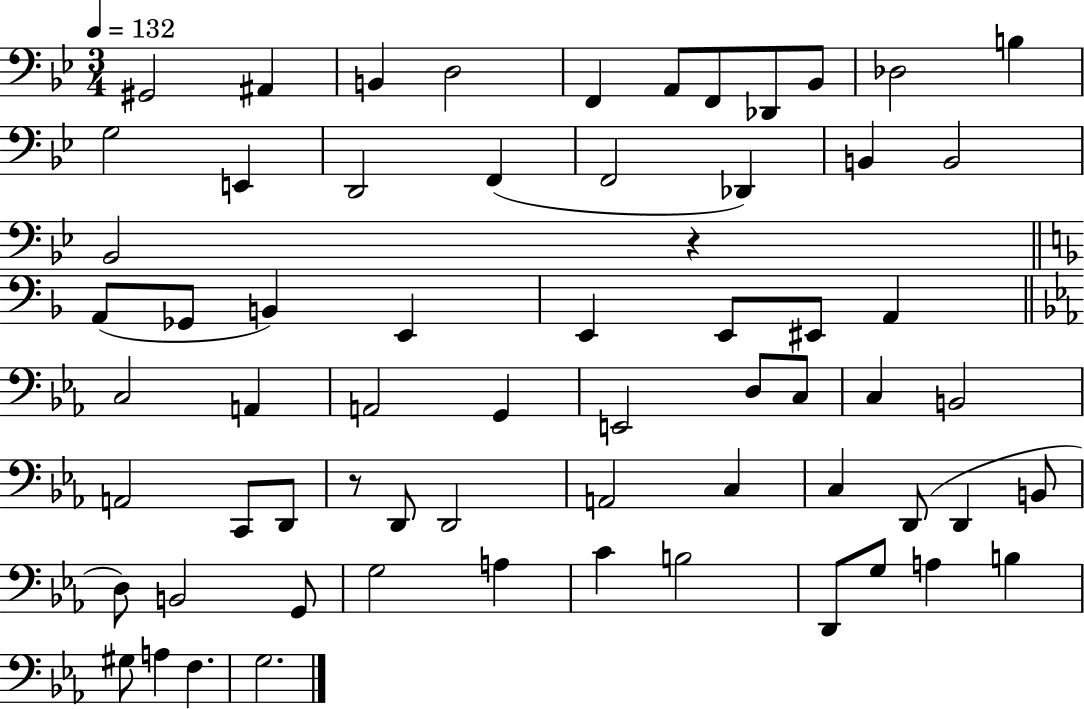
{
  \clef bass
  \numericTimeSignature
  \time 3/4
  \key bes \major
  \tempo 4 = 132
  gis,2 ais,4 | b,4 d2 | f,4 a,8 f,8 des,8 bes,8 | des2 b4 | \break g2 e,4 | d,2 f,4( | f,2 des,4) | b,4 b,2 | \break bes,2 r4 | \bar "||" \break \key f \major a,8( ges,8 b,4) e,4 | e,4 e,8 eis,8 a,4 | \bar "||" \break \key ees \major c2 a,4 | a,2 g,4 | e,2 d8 c8 | c4 b,2 | \break a,2 c,8 d,8 | r8 d,8 d,2 | a,2 c4 | c4 d,8( d,4 b,8 | \break d8) b,2 g,8 | g2 a4 | c'4 b2 | d,8 g8 a4 b4 | \break gis8 a4 f4. | g2. | \bar "|."
}